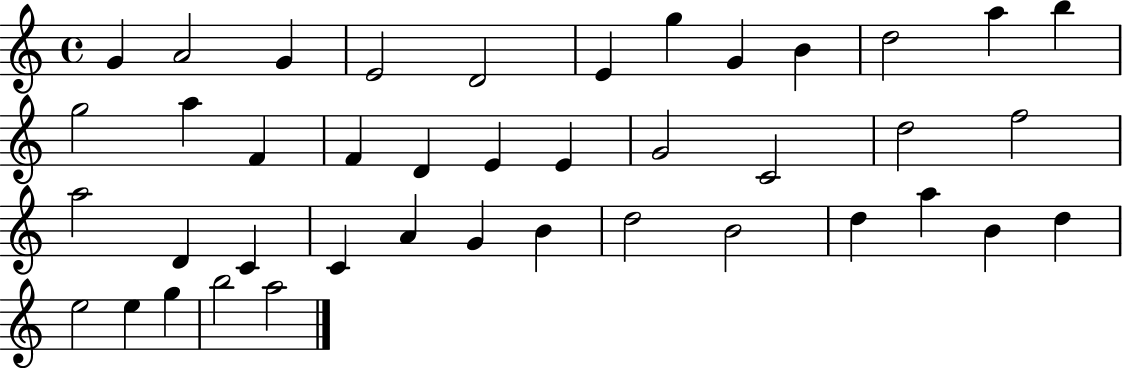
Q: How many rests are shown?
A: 0